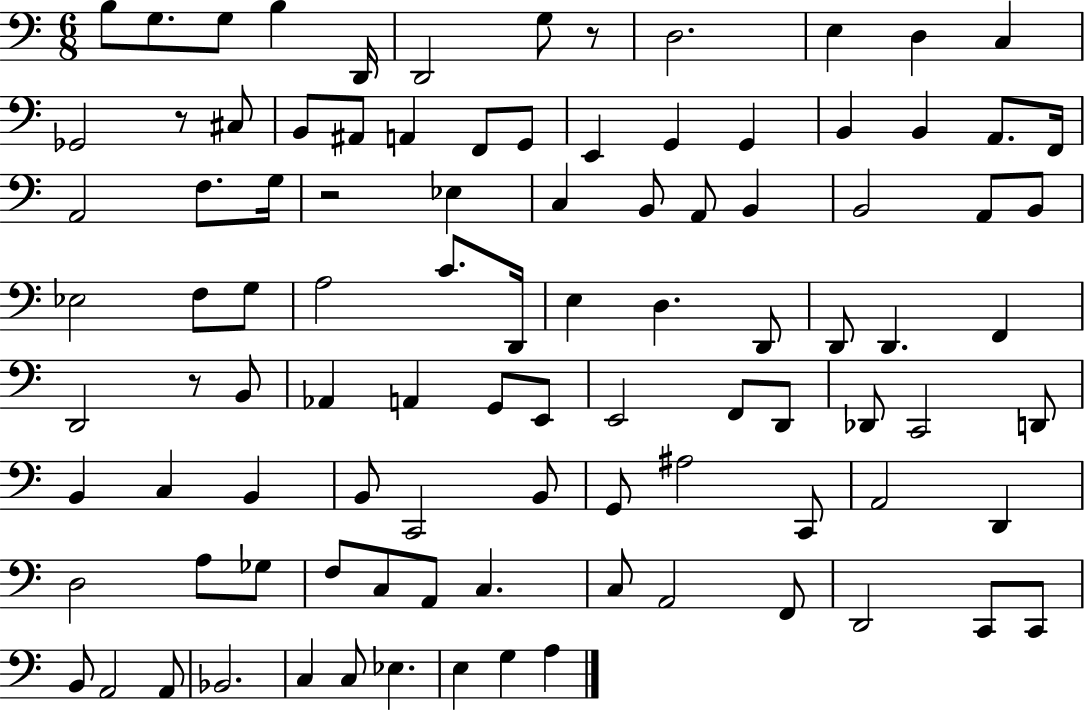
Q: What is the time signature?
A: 6/8